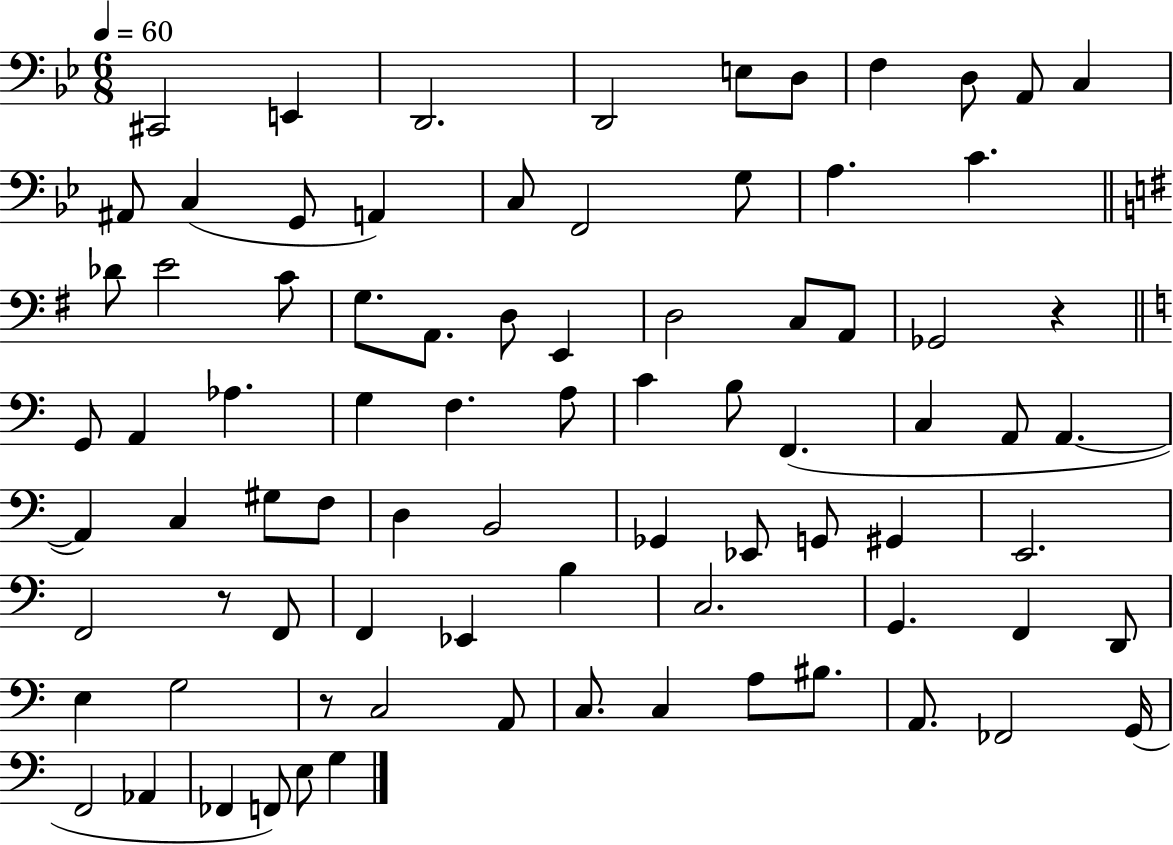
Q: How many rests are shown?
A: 3